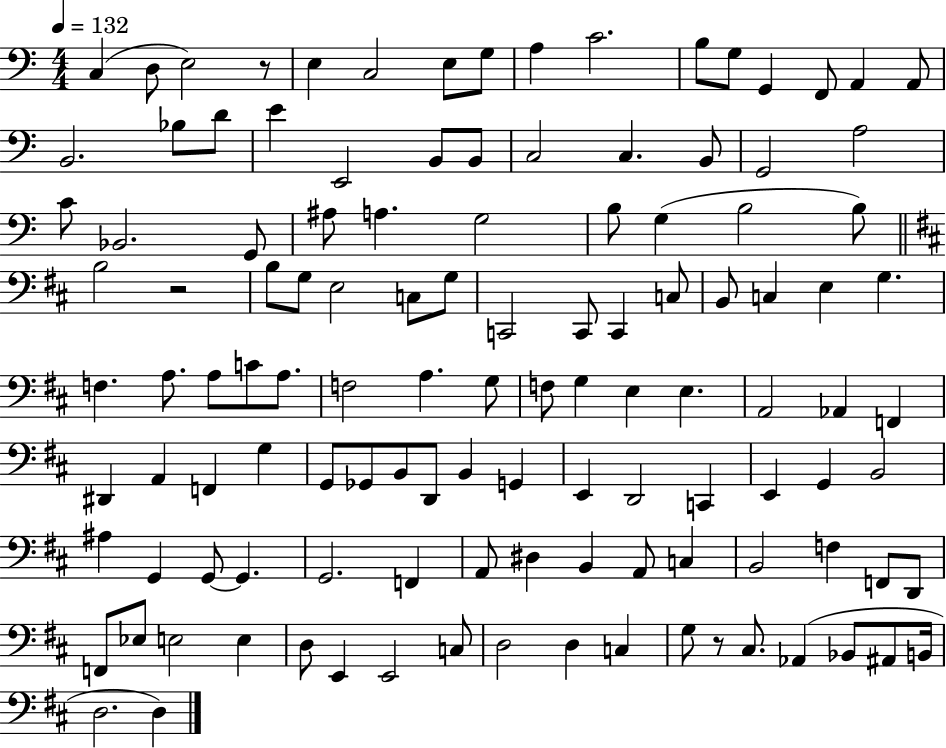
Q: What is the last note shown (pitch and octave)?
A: D3